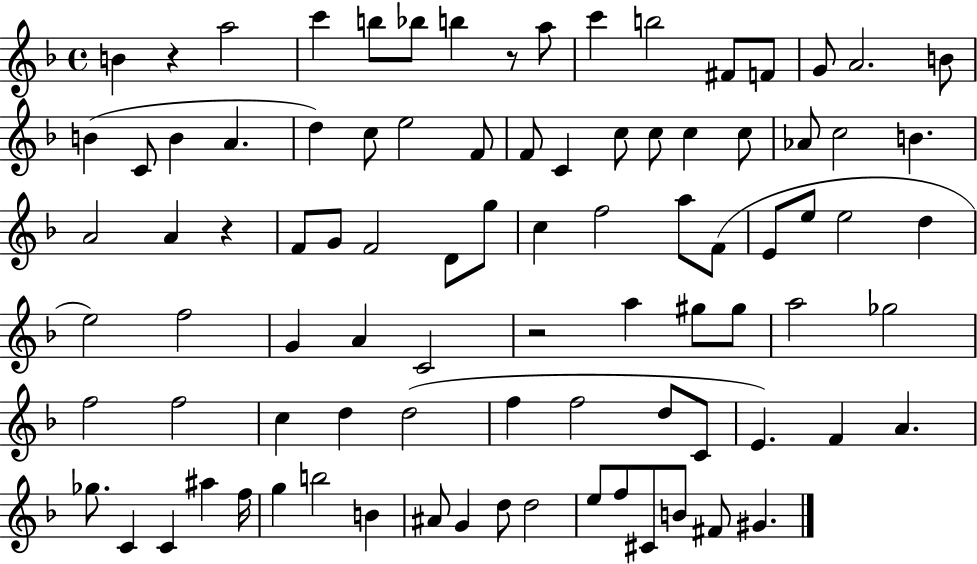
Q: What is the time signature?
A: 4/4